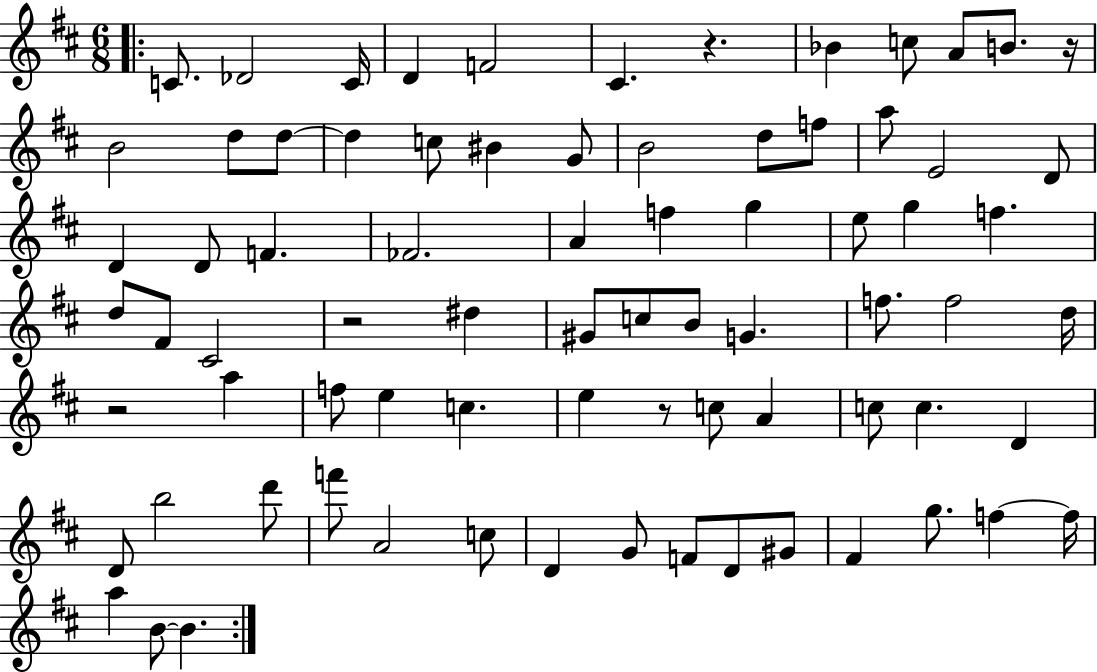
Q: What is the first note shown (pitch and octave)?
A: C4